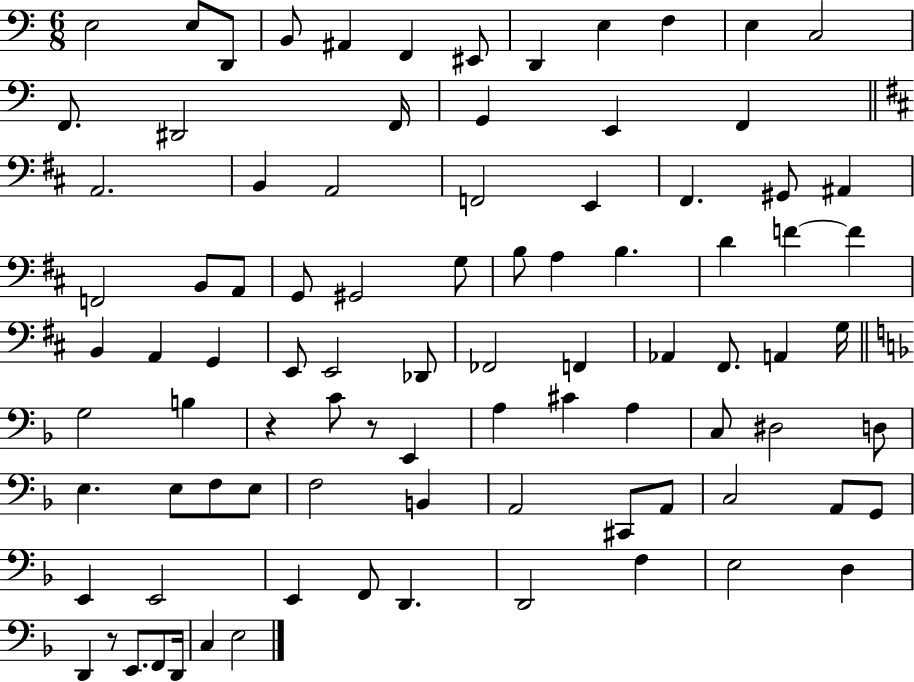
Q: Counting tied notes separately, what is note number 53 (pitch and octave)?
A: C4